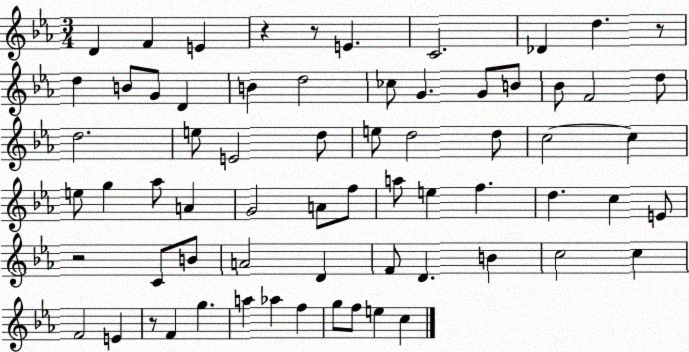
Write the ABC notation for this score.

X:1
T:
M:3/4
L:1/8
K:Eb
D2 F2 =E2 | z2 z =E3 | C6 | _D2 =d3 z |
d2 =B G D2 | =B2 d4 | _c G3 G =B | B F4 d |
d6 | =e =E4 d | =e d4 d | c4- c2 |
=e g2 a =A2 | G4 =A f | =a =e2 f3 | d3 c2 =E |
z4 C =B | =A4 D2 | F D3 =B2 | c4 c2 |
F4 =E2 | z F2 g3 | =a2 _a2 f2 | g f =e2 c2 |]